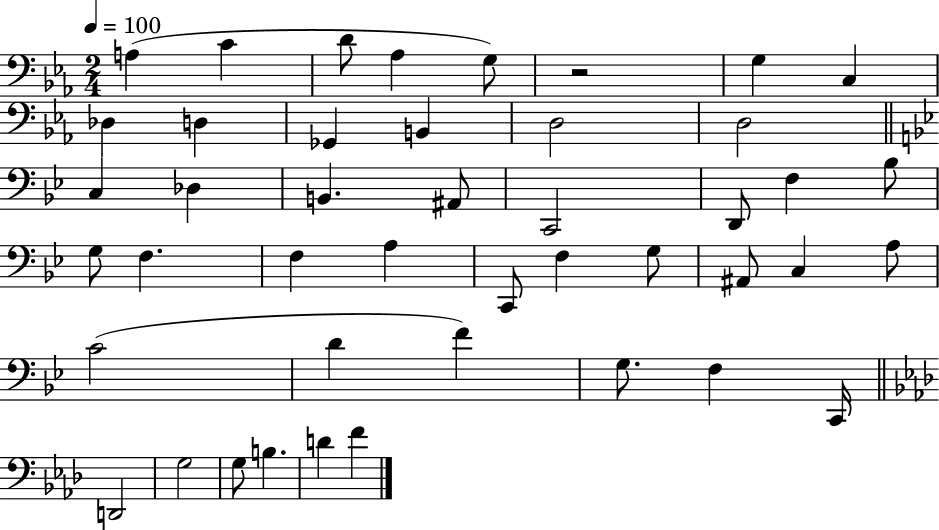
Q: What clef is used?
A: bass